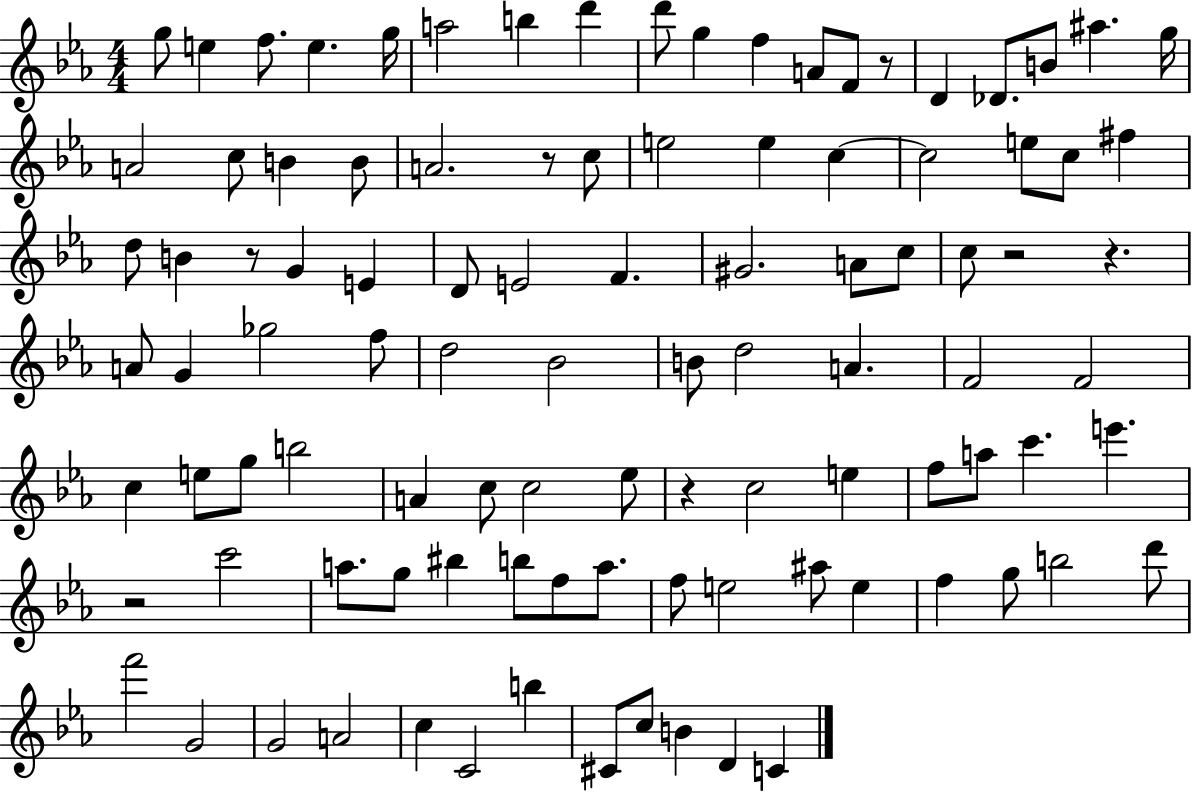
X:1
T:
M:4/4
L:1/8
K:Eb
g =e2 f3/2 =e3 g/2 | =a4 =b2 d'2 | d' g2 f2 =A F z | D2 _D3/2 =B ^a3 g/2 |
=A4 c =B2 =B | =A6 z c | =e4 =e2 c2- | c4 =e c ^f2 |
d =B2 z G2 =E2 | D =E4 F3 | ^G6 =A c | c z4 z3 |
=A G2 _g4 f | d4 B4 | =B d4 =A3 | F4 F4 |
c2 =e g =b4 | =A2 c c4 e | z2 c4 =e2 | f =a c'3 =e'3 |
z4 c'4 | =a3/2 g ^b2 =b f =a3/2 | f =e4 ^a =e2 | f2 g =b4 d' |
f'4 G4 | G4 =A4 | c2 C4 =b2 | ^C =c =B2 D2 =C2 |]